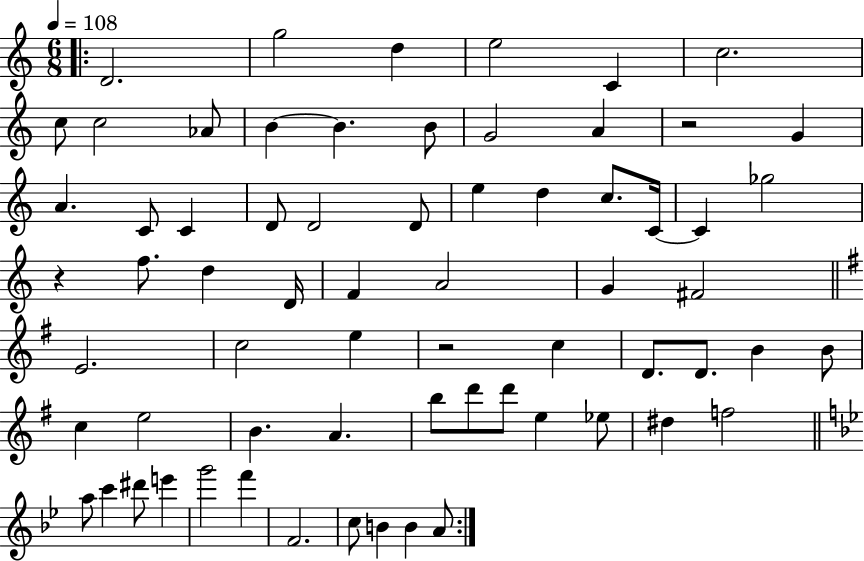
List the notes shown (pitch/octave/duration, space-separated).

D4/h. G5/h D5/q E5/h C4/q C5/h. C5/e C5/h Ab4/e B4/q B4/q. B4/e G4/h A4/q R/h G4/q A4/q. C4/e C4/q D4/e D4/h D4/e E5/q D5/q C5/e. C4/s C4/q Gb5/h R/q F5/e. D5/q D4/s F4/q A4/h G4/q F#4/h E4/h. C5/h E5/q R/h C5/q D4/e. D4/e. B4/q B4/e C5/q E5/h B4/q. A4/q. B5/e D6/e D6/e E5/q Eb5/e D#5/q F5/h A5/e C6/q D#6/e E6/q G6/h F6/q F4/h. C5/e B4/q B4/q A4/e